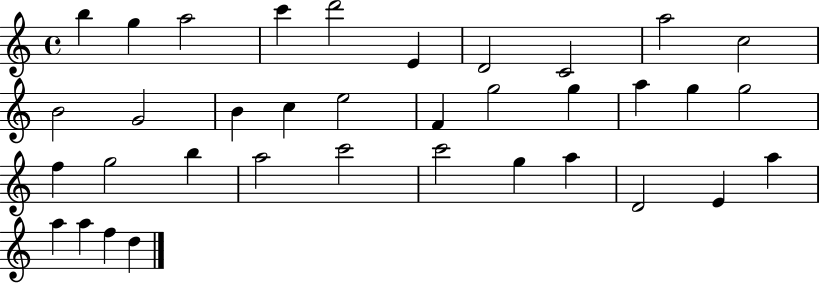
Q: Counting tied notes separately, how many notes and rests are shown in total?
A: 36